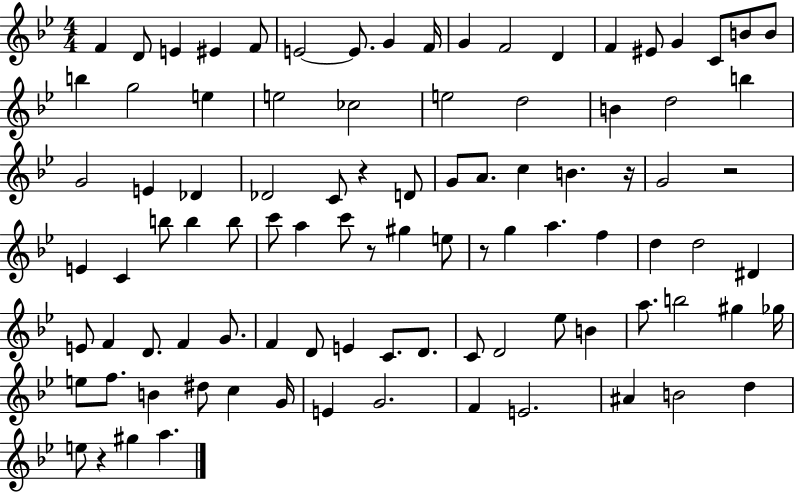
X:1
T:
M:4/4
L:1/8
K:Bb
F2 D =E2 ^E2 F | =E4- =E3/2 G2 F/2 | G2 F4 D2 | F2 ^E G2 C =B =B |
=b2 g4 =e2 | =e4 _c4 | =e4 d4 | =B2 d4 =b2 |
G4 =E2 _D2 | _D4 C z2 =D | G A3/2 c2 =B3 z/2 | G4 z4 |
=E2 C2 =b =b2 =b | c' a2 c' z ^g2 =e | z g2 a3 f2 | d2 d4 ^D2 |
=E F2 D3/2 F2 G3/2 | F2 D =E2 C3/2 D3/2 | C D4 e =B2 | a3/2 =b4 ^g2 _g/2 |
=e f3/2 =B2 ^d c2 G/2 | =E2 G6 | F2 =E6 | ^A2 =B4 d2 |
=e z2 ^g2 a3 |]